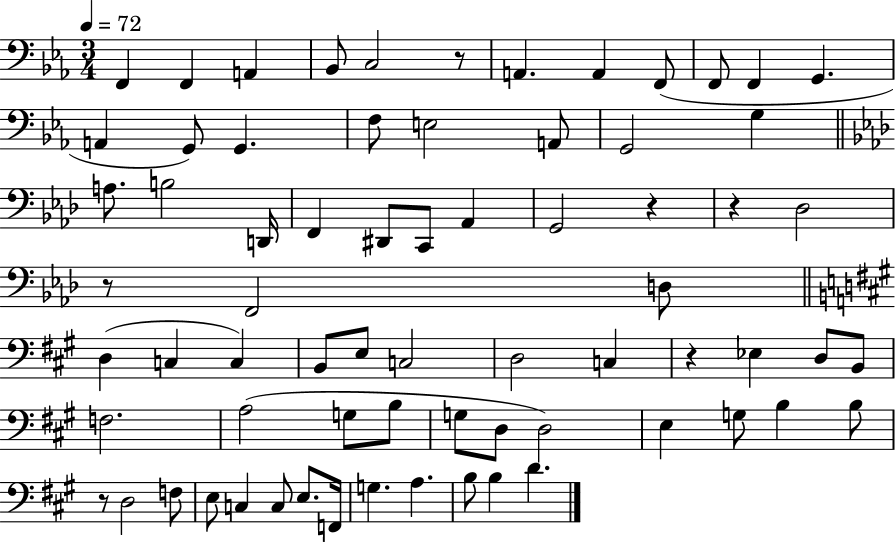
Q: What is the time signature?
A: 3/4